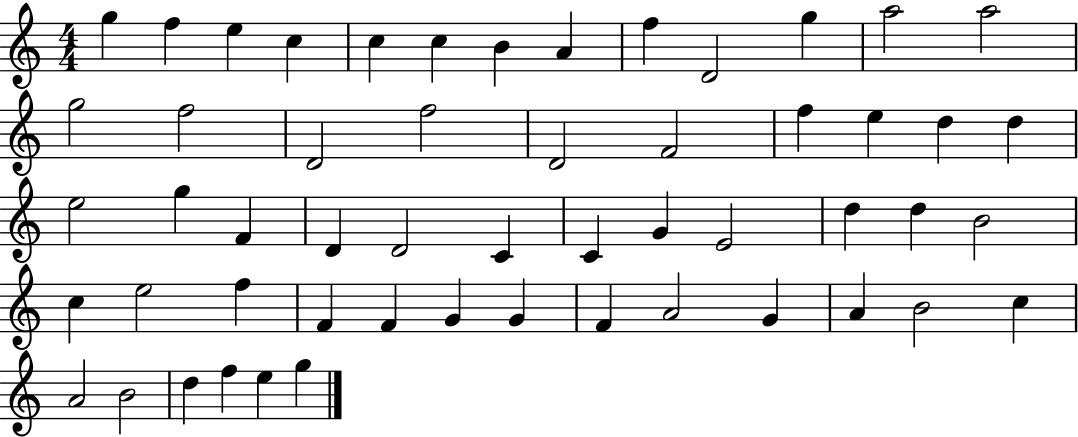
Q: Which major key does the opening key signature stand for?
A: C major